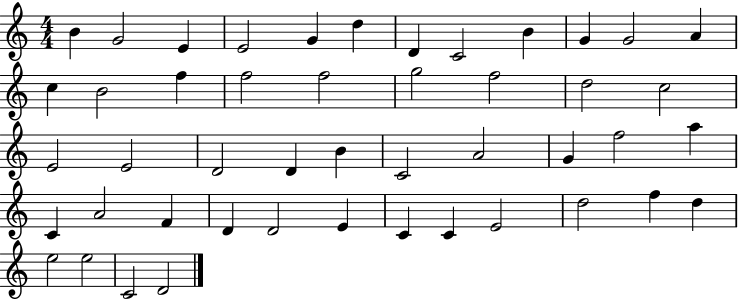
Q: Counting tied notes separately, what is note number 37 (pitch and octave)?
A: E4